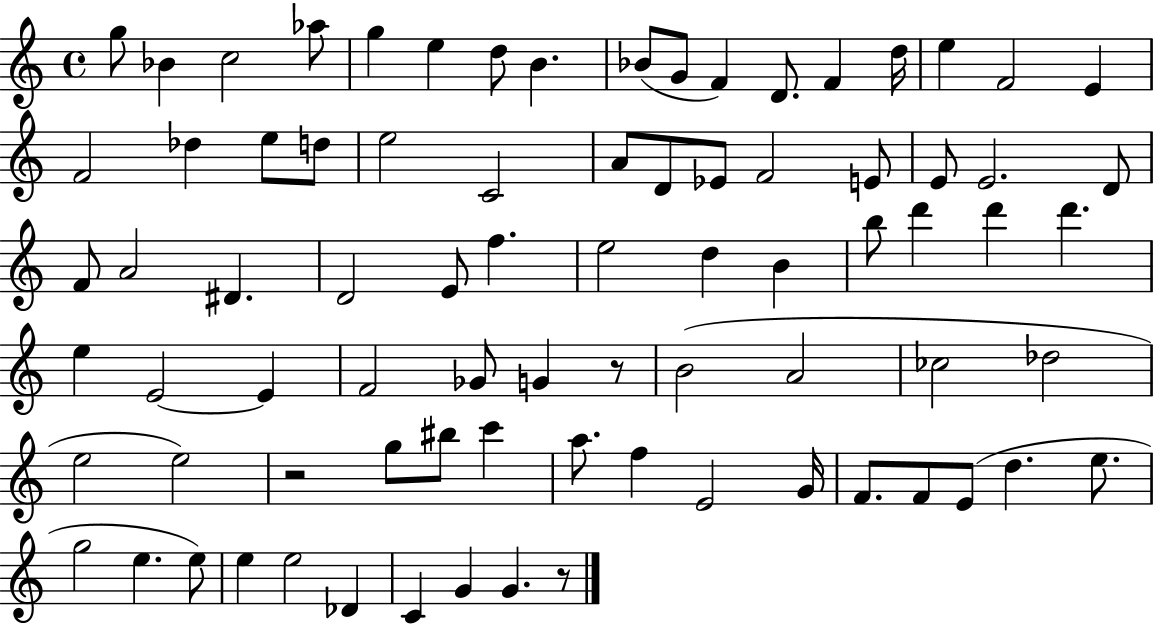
G5/e Bb4/q C5/h Ab5/e G5/q E5/q D5/e B4/q. Bb4/e G4/e F4/q D4/e. F4/q D5/s E5/q F4/h E4/q F4/h Db5/q E5/e D5/e E5/h C4/h A4/e D4/e Eb4/e F4/h E4/e E4/e E4/h. D4/e F4/e A4/h D#4/q. D4/h E4/e F5/q. E5/h D5/q B4/q B5/e D6/q D6/q D6/q. E5/q E4/h E4/q F4/h Gb4/e G4/q R/e B4/h A4/h Cb5/h Db5/h E5/h E5/h R/h G5/e B#5/e C6/q A5/e. F5/q E4/h G4/s F4/e. F4/e E4/e D5/q. E5/e. G5/h E5/q. E5/e E5/q E5/h Db4/q C4/q G4/q G4/q. R/e